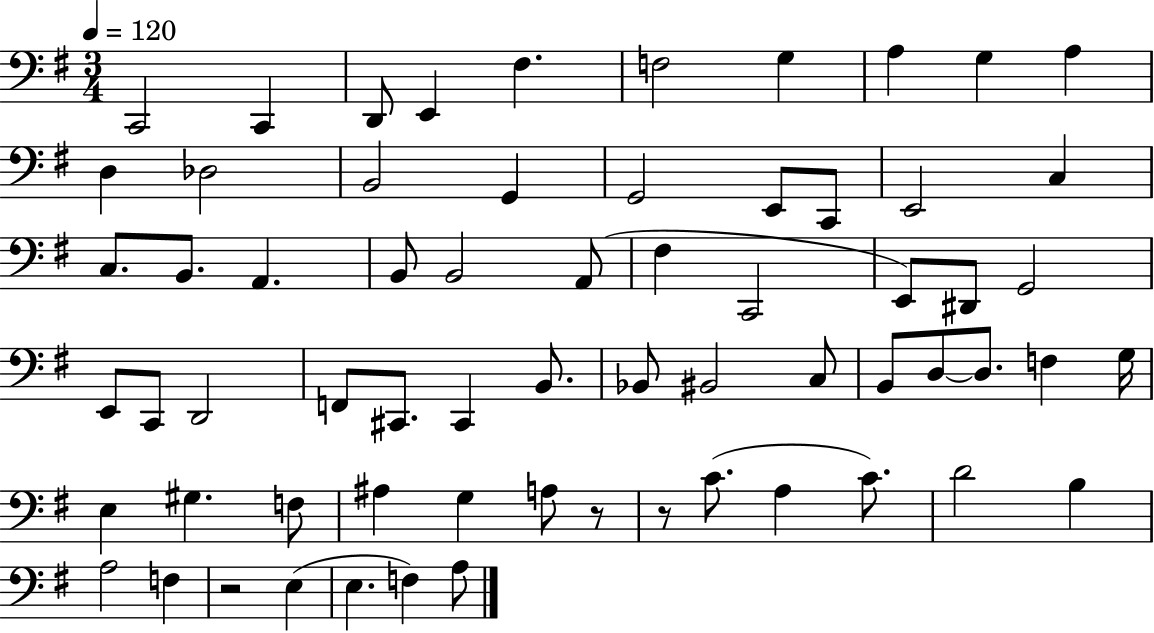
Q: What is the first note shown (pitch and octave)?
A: C2